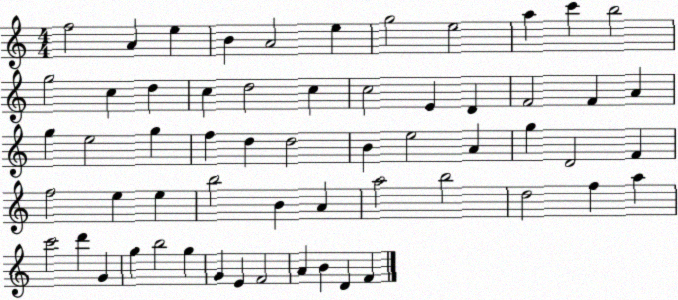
X:1
T:
M:4/4
L:1/8
K:C
f4 A2 e2 | B2 A4 e2 | g4 e4 | a2 c'2 b4 |
g4 c2 d2 | c2 d4 c2 | c4 E2 D2 | F4 F2 A2 |
g2 e4 g2 | f2 d2 d4 | B2 e4 A2 | g2 D4 F2 |
f4 e2 e2 | b4 B2 A2 | a4 b4 | d4 f2 a2 |
c'4 d'2 G2 | g2 b4 g2 | G2 E2 F4 | A2 B2 D2 F2 |]